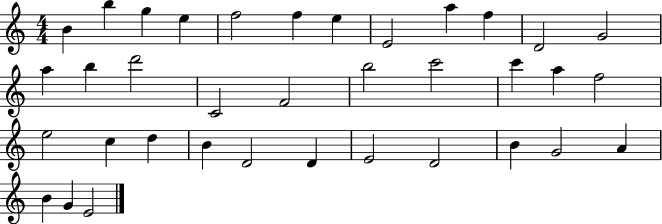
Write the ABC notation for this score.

X:1
T:
M:4/4
L:1/8
K:C
B2 b2 g2 e2 | f4 f2 e2 | E4 a2 f2 | D4 G4 |
a2 b2 d'4 | C4 F4 | b4 c'4 | c'2 a2 f4 |
e4 c2 d2 | B2 D4 D2 | E4 D4 | B2 G4 A2 |
B2 G2 E4 |]